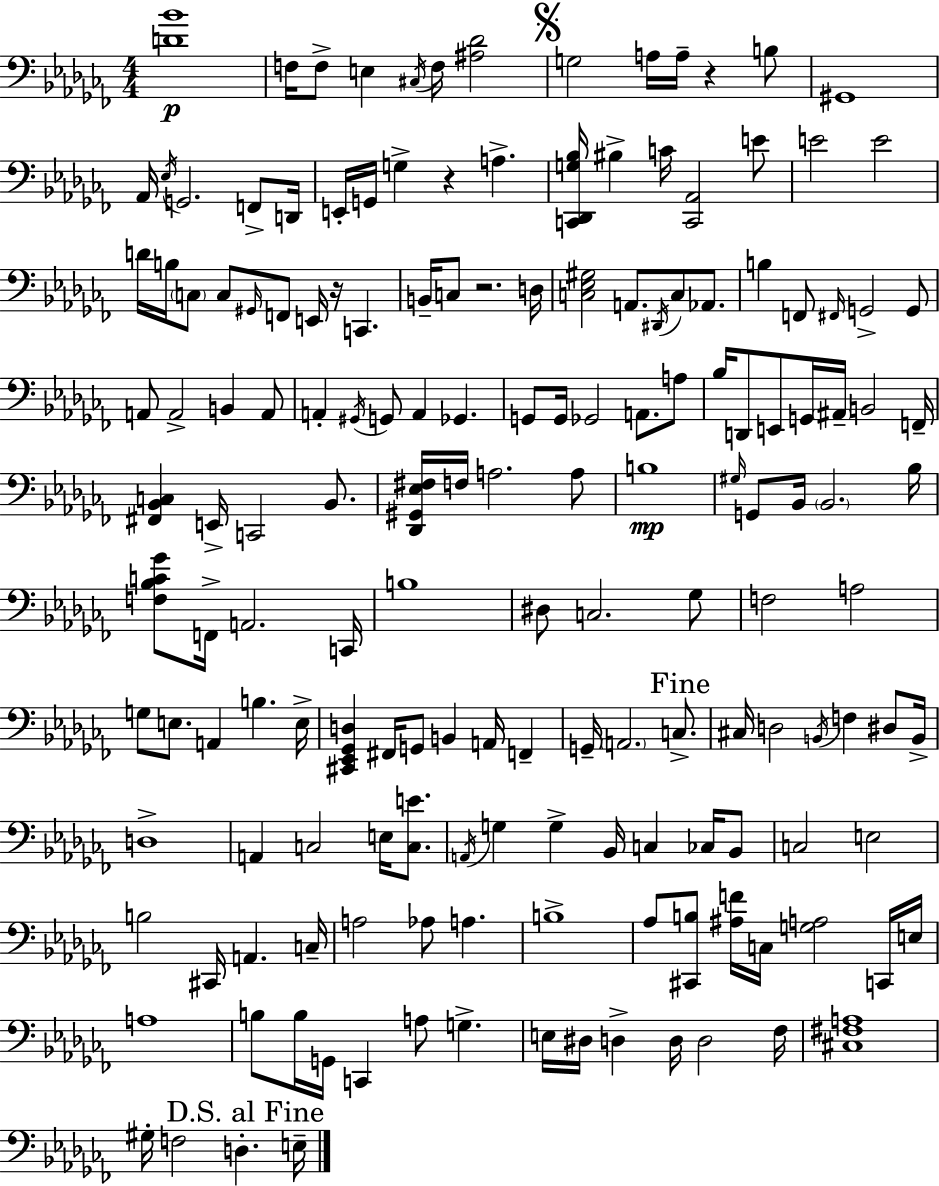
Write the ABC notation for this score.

X:1
T:
M:4/4
L:1/8
K:Abm clef=bass
!p![=DB]8 | =F,/2 !accent!=F, =E,2 {/^C,/2} =F,/2 [^A,D]4 !segno!| =G,4 =A,/2 !tenuto!=A,/2 z2 =B, | ^G,,8 |
A,,/2 {/E,/2} =G,,6 !accent!=F,, =D,,/2 | .=E,,/2 =G,,/2 !accent!=G,2 z2 !accent!=A,3 | [=C,,D,,=G,B,]/2 !accent!^B,2 =C/2 [=C,,A,,]4 =E | =E4 =E4 |
=D/2 =B,/2 =C, =C, {^G,,/2} =F,, =E,,/2 z/2 =C,,3 | !tenuto!=B,,/2 =C, z6 =D,/2 | [=C,E,^G,]4 =A,,3/2 {/^D,,/2} =C, _A,,3/2 | =B,2 =F,, {^F,,/2} !accent!=G,,4 =G,, |
=A,, !accent!=A,,4 =B,,2 =A,, | .=A,,2 {/^G,,/2} =G,, =A,,2 _G,,3 | =G,, =G,,/2 _G,,4 =A,,3/2 =A, | B,/2 =D,, =E,, =G,,/2 !tenuto!^A,,/2 =B,,4 !tenuto!=F,,/2 |
[^F,,B,,=C,]2 !accent!=E,,/2 =C,,4 B,,3/2 | [D,,^G,,E,^F,]/2 =F,/2 =A,6 =A, | !mp!=B,8 | {^G,/2} =G,, B,,/2 B,,6 B,/2 |
[=F,B,=CG] !accent!=F,,/2 =A,,6 =C,,/2 | =B,8 | ^D, =C,6 G, | =F,4 =A,4 |
=G, =E,3/2 =A,,2 =B,3 !accent!=E,/2 | [^C,,E,,G,,=D,]2 ^F,,/2 =G,, =B,,2 =A,,/2 !tenuto!=F,,2 | !tenuto!=G,,/2 =A,,6 !accent!=C,3/2 "^Fine"| ^C,/2 =D,4 {/=B,,/2} =F,2 ^D, !accent!=B,,/2 |
!accent!=D,8 | =A,,2 =C,4 =E,/2 [=C,=E]3/2 | {/=A,,/2} =G,2 !accent!=G,2 B,,/2 =C,2 _C,/2 B,, | =C,4 =E,4 |
=B,4 ^C,,/2 =A,,3 !tenuto!=C,/2 | =A,4 _A, =A,3 | !accent!=B,8 | A, [^C,,=B,] [^A,=F]/2 =C,/2 [=G,=A,]4 =C,,/2 =E,/2 |
=A,8 | =B, =B,/2 =G,,/2 =C,,2 =A, !accent!=G,3 | =E,/2 ^D,/2 !accent!=D,2 =D,/2 =D,4 F,/2 | [^C,^F,=A,]8 |
.^G,/2 =F,4 .=D,3 !tenuto!=E,/2 "^D.S. al Fine"|]